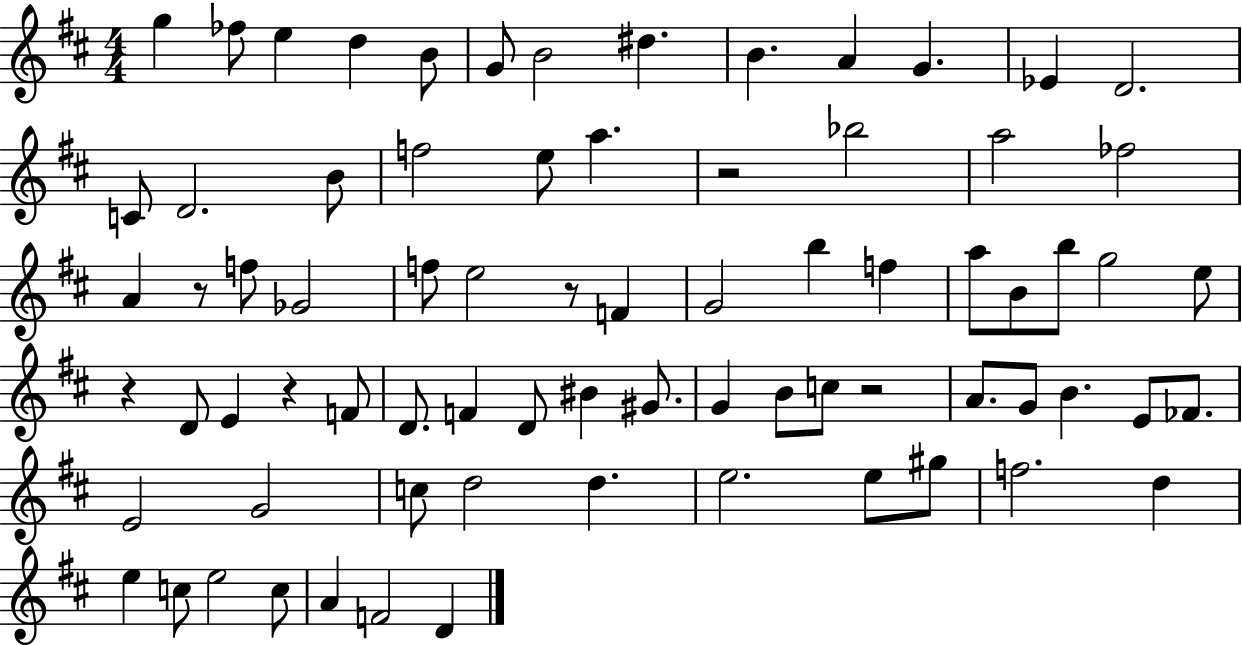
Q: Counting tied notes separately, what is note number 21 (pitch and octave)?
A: A5